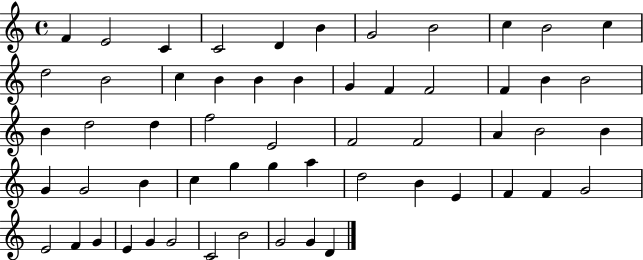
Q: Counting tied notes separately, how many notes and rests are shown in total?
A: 57